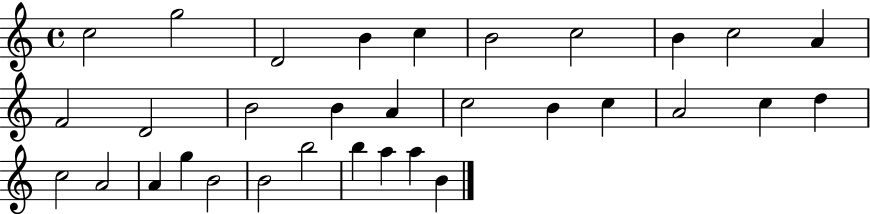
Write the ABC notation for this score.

X:1
T:
M:C
L:1/8
K:C
c4 g4 | D4 B2 c2 | B4 c4 | B2 c4 A2 |
F4 D4 | B4 B2 A2 | c4 B2 c2 | A4 c2 d2 |
c4 A4 | A2 g2 B4 | B4 b4 | b2 a2 a2 B2 |]